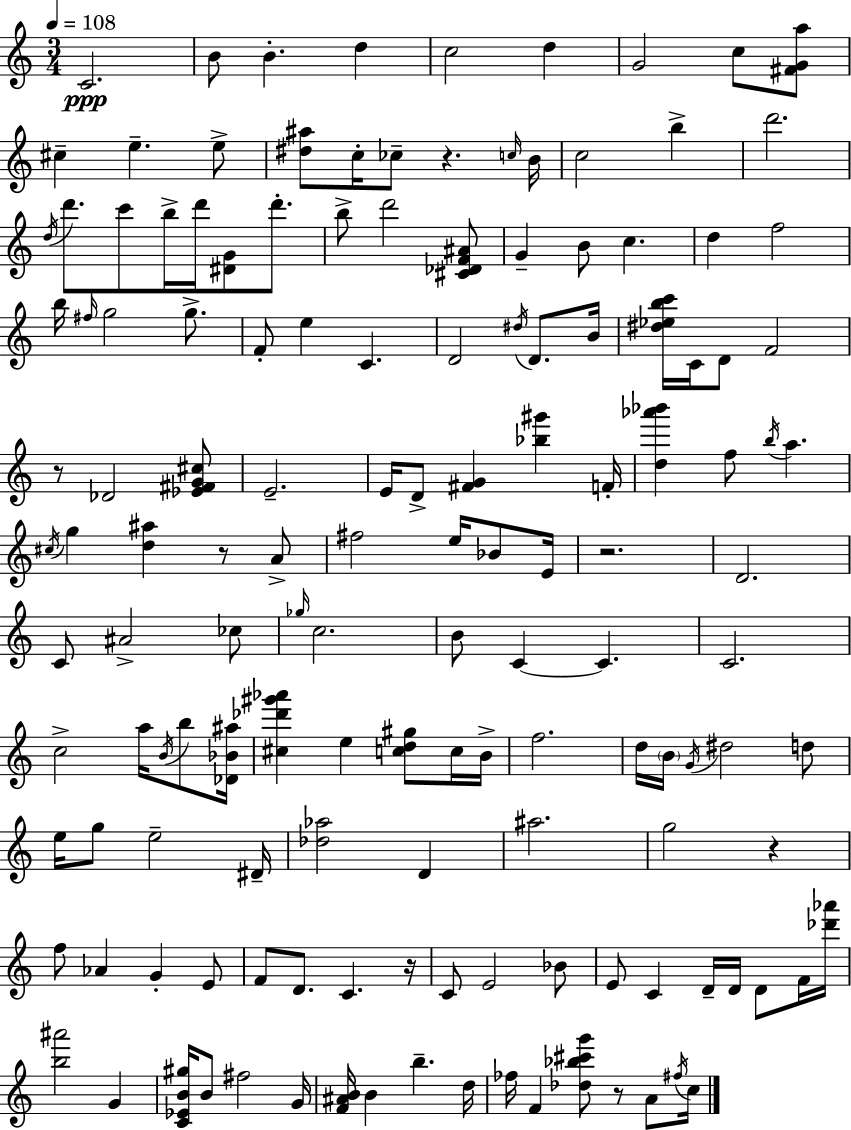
{
  \clef treble
  \numericTimeSignature
  \time 3/4
  \key c \major
  \tempo 4 = 108
  c'2.\ppp | b'8 b'4.-. d''4 | c''2 d''4 | g'2 c''8 <fis' g' a''>8 | \break cis''4-- e''4.-- e''8-> | <dis'' ais''>8 c''16-. ces''8-- r4. \grace { c''16 } b'16 | c''2 b''4-> | d'''2. | \break \acciaccatura { d''16 } d'''8. c'''8 b''16-> d'''16 <dis' g'>8 d'''8.-. | b''8-> d'''2 <cis' des' f' ais'>8 | g'4-- b'8 c''4. | d''4 f''2 | \break b''16 \grace { fis''16 } g''2 g''8.-> | f'8-. e''4 c'4. | d'2 \acciaccatura { dis''16 } d'8. b'16 | <dis'' ees'' b'' c'''>16 c'16 d'8 f'2 | \break r8 des'2 <ees' fis' g' cis''>8 | e'2.-- | e'16 d'8-> <fis' g'>4 <bes'' gis'''>4 f'16-. | <d'' aes''' bes'''>4 f''8 \acciaccatura { b''16 } a''4. | \break \acciaccatura { cis''16 } g''4 <d'' ais''>4 r8 a'8-> | fis''2 e''16 bes'8 e'16 | r2. | d'2. | \break c'8 ais'2-> ces''8 | \grace { ges''16 } c''2. | b'8 c'4~ c'4. | c'2. | \break c''2-> a''16 \acciaccatura { b'16 } b''8 <des' bes' ais''>16 | <cis'' des''' gis''' aes'''>4 e''4 <c'' d'' gis''>8 c''16 b'16-> | f''2. | d''16 \parenthesize b'16 \acciaccatura { g'16 } dis''2 d''8 | \break e''16 g''8 e''2-- dis'16-- | <des'' aes''>2 d'4 | ais''2. | g''2 r4 | \break f''8 aes'4 g'4-. e'8 | f'8 d'8. c'4. r16 | c'8 e'2 bes'8 | e'8 c'4 d'16-- d'16 d'8 f'16 <des''' aes'''>16 | \break <b'' ais'''>2 g'4 | <c' ees' b' gis''>16 b'8 fis''2 g'16 | <f' ais' b'>16 b'4 b''4.-- d''16 | fes''16 f'4 <des'' bes'' cis''' g'''>8 r8 a'8 \acciaccatura { fis''16 } c''16 | \break \bar "|."
}